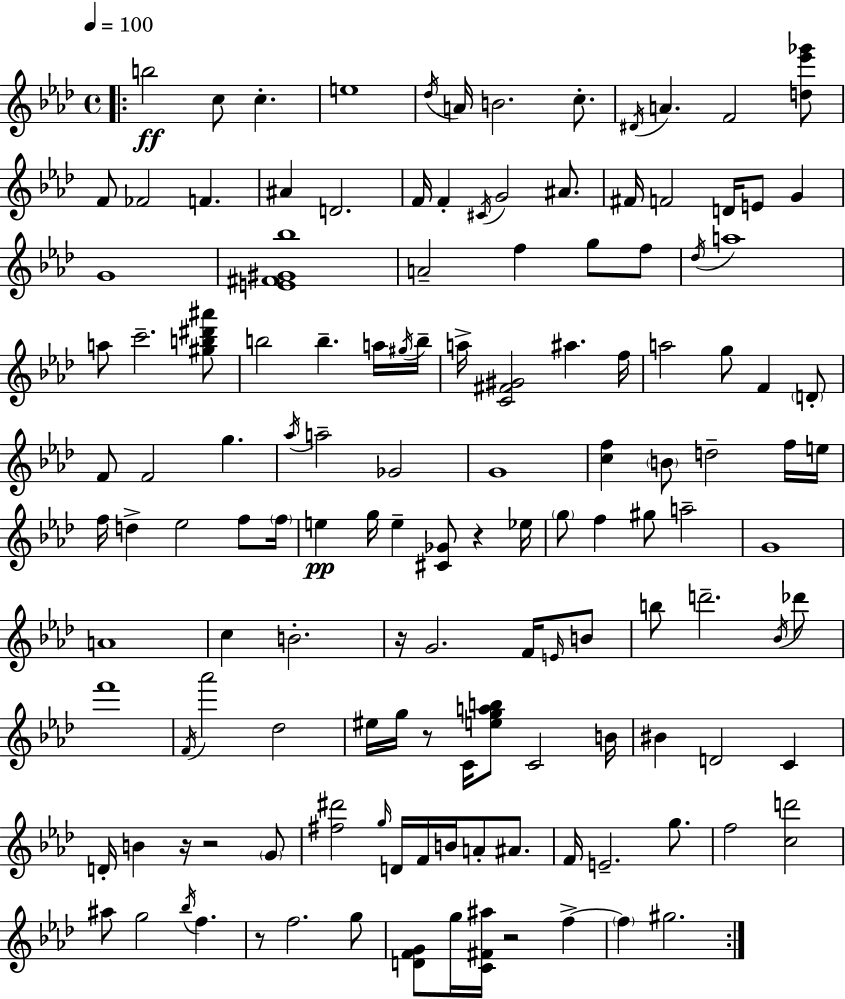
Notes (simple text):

B5/h C5/e C5/q. E5/w {Db5/s} A4/s B4/h. C5/e. {D#4/s} A4/q. F4/h [D5,Eb6,Gb6]/e F4/e Fb4/h F4/q. A#4/q D4/h. F4/s F4/q {C#4/s} G4/h A#4/e. F#4/s F4/h D4/s E4/e G4/q G4/w [E4,F#4,G#4,Bb5]/w A4/h F5/q G5/e F5/e {Db5/s} A5/w A5/e C6/h. [G#5,B5,D#6,A#6]/e B5/h B5/q. A5/s {G#5/s} B5/s A5/s [C4,F#4,G#4]/h A#5/q. F5/s A5/h G5/e F4/q D4/e F4/e F4/h G5/q. {Ab5/s} A5/h Gb4/h G4/w [C5,F5]/q B4/e D5/h F5/s E5/s F5/s D5/q Eb5/h F5/e F5/s E5/q G5/s E5/q [C#4,Gb4]/e R/q Eb5/s G5/e F5/q G#5/e A5/h G4/w A4/w C5/q B4/h. R/s G4/h. F4/s {E4/s} B4/e B5/e D6/h. {Bb4/s} Db6/e F6/w {F4/s} Ab6/h Db5/h E#5/s G5/s R/e C4/s [E5,G5,A5,B5]/e C4/h B4/s B#4/q D4/h C4/q D4/s B4/q R/s R/h G4/e [F#5,D#6]/h {G5/s} D4/s F4/s B4/s A4/e A#4/e. F4/s E4/h. G5/e. F5/h [C5,D6]/h A#5/e G5/h {Bb5/s} F5/q. R/e F5/h. G5/e [D4,F4,G4]/e G5/s [C4,F#4,A#5]/s R/h F5/q F5/q G#5/h.